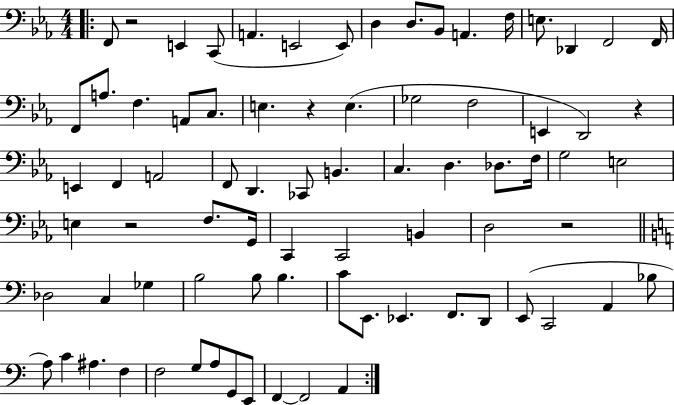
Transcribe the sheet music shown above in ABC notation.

X:1
T:
M:4/4
L:1/8
K:Eb clef=bass
|: F,, z4 =E,,2 (C,, | =A,,3 =E,,4 =E,,) | D,2 D,3/2 B,, =A,,3 F,/2 | =E,3/2 _D,,2 F,,4 F,,/2 |
F,, =A,3/2 F,3 =A,, C,3/2 | =E,3 z2 (=E,3 | _G,4 F,4 | =E,,2 D,,4) z2 |
=E,,2 F,,2 =A,,4 | F,, D,,3 _C,, =B,,3 | C,3 D,3 _D,3/2 F,/2 | G,4 =E,4 |
=E,2 z4 F,3/2 G,,/2 | C,,2 C,,4 =B,,2 | D,4 z4 ||
K:C clef=bass
_D,4 C,2 _G,2 | B,4 B, B,3 | C E,,3/2 _E,,3 F,,3/2 D,, | (E,, C,,4 A,,2 _B, |
A,) C2 ^A,3 F,2 | F,4 G, A, G,, E,, | F,,2- F,,4 A,,2 :|